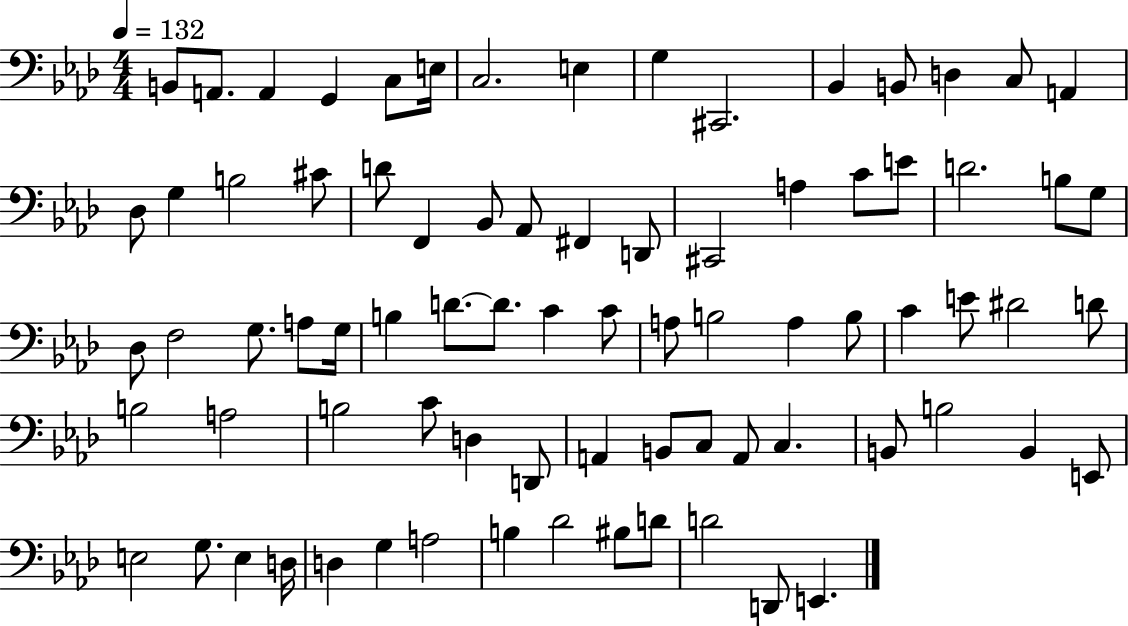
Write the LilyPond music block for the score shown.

{
  \clef bass
  \numericTimeSignature
  \time 4/4
  \key aes \major
  \tempo 4 = 132
  b,8 a,8. a,4 g,4 c8 e16 | c2. e4 | g4 cis,2. | bes,4 b,8 d4 c8 a,4 | \break des8 g4 b2 cis'8 | d'8 f,4 bes,8 aes,8 fis,4 d,8 | cis,2 a4 c'8 e'8 | d'2. b8 g8 | \break des8 f2 g8. a8 g16 | b4 d'8.~ d'8. c'4 c'8 | a8 b2 a4 b8 | c'4 e'8 dis'2 d'8 | \break b2 a2 | b2 c'8 d4 d,8 | a,4 b,8 c8 a,8 c4. | b,8 b2 b,4 e,8 | \break e2 g8. e4 d16 | d4 g4 a2 | b4 des'2 bis8 d'8 | d'2 d,8 e,4. | \break \bar "|."
}